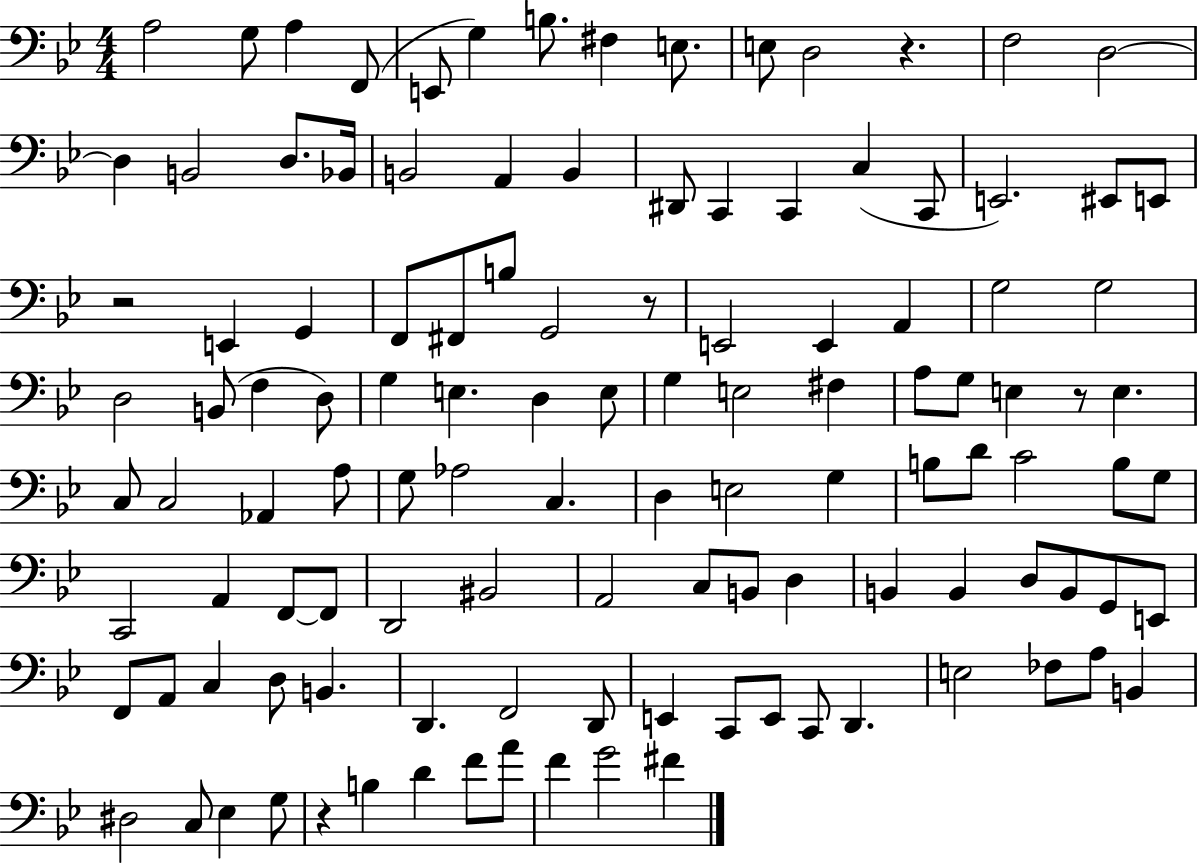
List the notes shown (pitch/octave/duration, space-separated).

A3/h G3/e A3/q F2/e E2/e G3/q B3/e. F#3/q E3/e. E3/e D3/h R/q. F3/h D3/h D3/q B2/h D3/e. Bb2/s B2/h A2/q B2/q D#2/e C2/q C2/q C3/q C2/e E2/h. E#2/e E2/e R/h E2/q G2/q F2/e F#2/e B3/e G2/h R/e E2/h E2/q A2/q G3/h G3/h D3/h B2/e F3/q D3/e G3/q E3/q. D3/q E3/e G3/q E3/h F#3/q A3/e G3/e E3/q R/e E3/q. C3/e C3/h Ab2/q A3/e G3/e Ab3/h C3/q. D3/q E3/h G3/q B3/e D4/e C4/h B3/e G3/e C2/h A2/q F2/e F2/e D2/h B#2/h A2/h C3/e B2/e D3/q B2/q B2/q D3/e B2/e G2/e E2/e F2/e A2/e C3/q D3/e B2/q. D2/q. F2/h D2/e E2/q C2/e E2/e C2/e D2/q. E3/h Fb3/e A3/e B2/q D#3/h C3/e Eb3/q G3/e R/q B3/q D4/q F4/e A4/e F4/q G4/h F#4/q